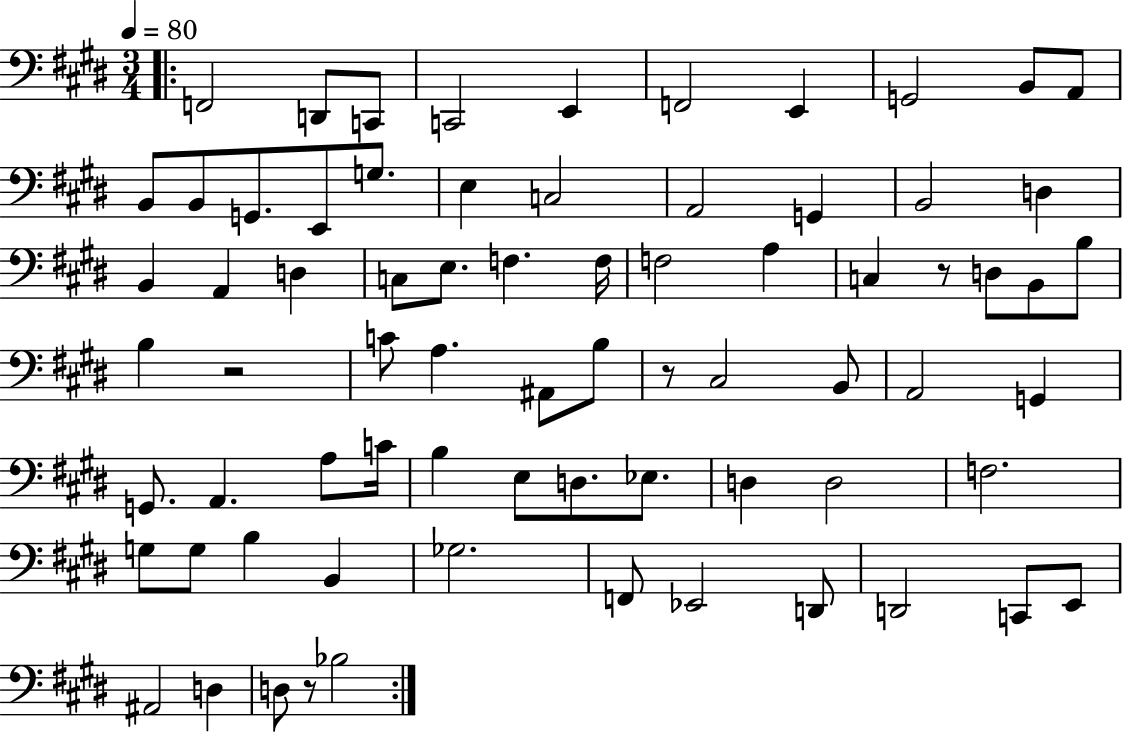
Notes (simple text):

F2/h D2/e C2/e C2/h E2/q F2/h E2/q G2/h B2/e A2/e B2/e B2/e G2/e. E2/e G3/e. E3/q C3/h A2/h G2/q B2/h D3/q B2/q A2/q D3/q C3/e E3/e. F3/q. F3/s F3/h A3/q C3/q R/e D3/e B2/e B3/e B3/q R/h C4/e A3/q. A#2/e B3/e R/e C#3/h B2/e A2/h G2/q G2/e. A2/q. A3/e C4/s B3/q E3/e D3/e. Eb3/e. D3/q D3/h F3/h. G3/e G3/e B3/q B2/q Gb3/h. F2/e Eb2/h D2/e D2/h C2/e E2/e A#2/h D3/q D3/e R/e Bb3/h